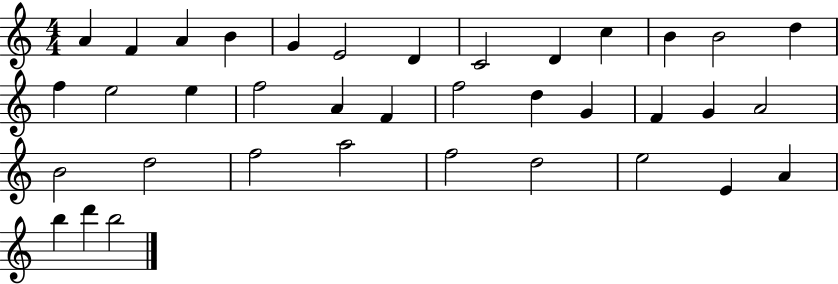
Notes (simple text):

A4/q F4/q A4/q B4/q G4/q E4/h D4/q C4/h D4/q C5/q B4/q B4/h D5/q F5/q E5/h E5/q F5/h A4/q F4/q F5/h D5/q G4/q F4/q G4/q A4/h B4/h D5/h F5/h A5/h F5/h D5/h E5/h E4/q A4/q B5/q D6/q B5/h